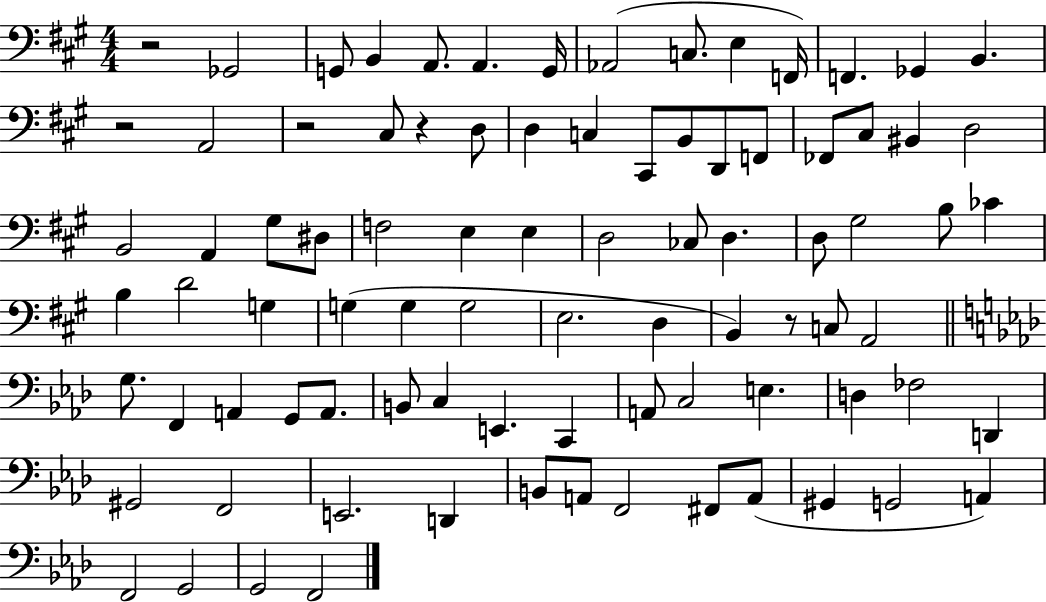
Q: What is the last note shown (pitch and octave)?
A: F2